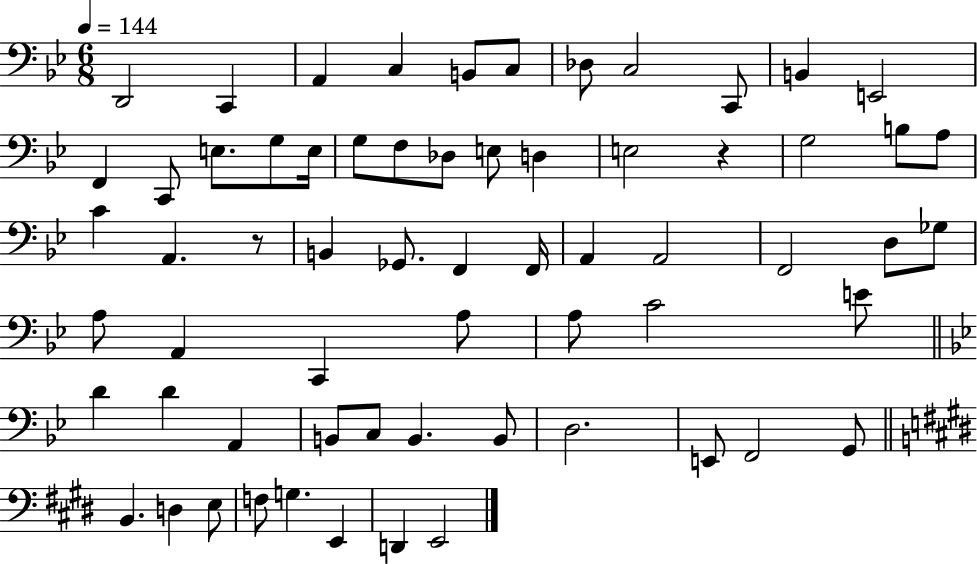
{
  \clef bass
  \numericTimeSignature
  \time 6/8
  \key bes \major
  \tempo 4 = 144
  d,2 c,4 | a,4 c4 b,8 c8 | des8 c2 c,8 | b,4 e,2 | \break f,4 c,8 e8. g8 e16 | g8 f8 des8 e8 d4 | e2 r4 | g2 b8 a8 | \break c'4 a,4. r8 | b,4 ges,8. f,4 f,16 | a,4 a,2 | f,2 d8 ges8 | \break a8 a,4 c,4 a8 | a8 c'2 e'8 | \bar "||" \break \key bes \major d'4 d'4 a,4 | b,8 c8 b,4. b,8 | d2. | e,8 f,2 g,8 | \break \bar "||" \break \key e \major b,4. d4 e8 | f8 g4. e,4 | d,4 e,2 | \bar "|."
}